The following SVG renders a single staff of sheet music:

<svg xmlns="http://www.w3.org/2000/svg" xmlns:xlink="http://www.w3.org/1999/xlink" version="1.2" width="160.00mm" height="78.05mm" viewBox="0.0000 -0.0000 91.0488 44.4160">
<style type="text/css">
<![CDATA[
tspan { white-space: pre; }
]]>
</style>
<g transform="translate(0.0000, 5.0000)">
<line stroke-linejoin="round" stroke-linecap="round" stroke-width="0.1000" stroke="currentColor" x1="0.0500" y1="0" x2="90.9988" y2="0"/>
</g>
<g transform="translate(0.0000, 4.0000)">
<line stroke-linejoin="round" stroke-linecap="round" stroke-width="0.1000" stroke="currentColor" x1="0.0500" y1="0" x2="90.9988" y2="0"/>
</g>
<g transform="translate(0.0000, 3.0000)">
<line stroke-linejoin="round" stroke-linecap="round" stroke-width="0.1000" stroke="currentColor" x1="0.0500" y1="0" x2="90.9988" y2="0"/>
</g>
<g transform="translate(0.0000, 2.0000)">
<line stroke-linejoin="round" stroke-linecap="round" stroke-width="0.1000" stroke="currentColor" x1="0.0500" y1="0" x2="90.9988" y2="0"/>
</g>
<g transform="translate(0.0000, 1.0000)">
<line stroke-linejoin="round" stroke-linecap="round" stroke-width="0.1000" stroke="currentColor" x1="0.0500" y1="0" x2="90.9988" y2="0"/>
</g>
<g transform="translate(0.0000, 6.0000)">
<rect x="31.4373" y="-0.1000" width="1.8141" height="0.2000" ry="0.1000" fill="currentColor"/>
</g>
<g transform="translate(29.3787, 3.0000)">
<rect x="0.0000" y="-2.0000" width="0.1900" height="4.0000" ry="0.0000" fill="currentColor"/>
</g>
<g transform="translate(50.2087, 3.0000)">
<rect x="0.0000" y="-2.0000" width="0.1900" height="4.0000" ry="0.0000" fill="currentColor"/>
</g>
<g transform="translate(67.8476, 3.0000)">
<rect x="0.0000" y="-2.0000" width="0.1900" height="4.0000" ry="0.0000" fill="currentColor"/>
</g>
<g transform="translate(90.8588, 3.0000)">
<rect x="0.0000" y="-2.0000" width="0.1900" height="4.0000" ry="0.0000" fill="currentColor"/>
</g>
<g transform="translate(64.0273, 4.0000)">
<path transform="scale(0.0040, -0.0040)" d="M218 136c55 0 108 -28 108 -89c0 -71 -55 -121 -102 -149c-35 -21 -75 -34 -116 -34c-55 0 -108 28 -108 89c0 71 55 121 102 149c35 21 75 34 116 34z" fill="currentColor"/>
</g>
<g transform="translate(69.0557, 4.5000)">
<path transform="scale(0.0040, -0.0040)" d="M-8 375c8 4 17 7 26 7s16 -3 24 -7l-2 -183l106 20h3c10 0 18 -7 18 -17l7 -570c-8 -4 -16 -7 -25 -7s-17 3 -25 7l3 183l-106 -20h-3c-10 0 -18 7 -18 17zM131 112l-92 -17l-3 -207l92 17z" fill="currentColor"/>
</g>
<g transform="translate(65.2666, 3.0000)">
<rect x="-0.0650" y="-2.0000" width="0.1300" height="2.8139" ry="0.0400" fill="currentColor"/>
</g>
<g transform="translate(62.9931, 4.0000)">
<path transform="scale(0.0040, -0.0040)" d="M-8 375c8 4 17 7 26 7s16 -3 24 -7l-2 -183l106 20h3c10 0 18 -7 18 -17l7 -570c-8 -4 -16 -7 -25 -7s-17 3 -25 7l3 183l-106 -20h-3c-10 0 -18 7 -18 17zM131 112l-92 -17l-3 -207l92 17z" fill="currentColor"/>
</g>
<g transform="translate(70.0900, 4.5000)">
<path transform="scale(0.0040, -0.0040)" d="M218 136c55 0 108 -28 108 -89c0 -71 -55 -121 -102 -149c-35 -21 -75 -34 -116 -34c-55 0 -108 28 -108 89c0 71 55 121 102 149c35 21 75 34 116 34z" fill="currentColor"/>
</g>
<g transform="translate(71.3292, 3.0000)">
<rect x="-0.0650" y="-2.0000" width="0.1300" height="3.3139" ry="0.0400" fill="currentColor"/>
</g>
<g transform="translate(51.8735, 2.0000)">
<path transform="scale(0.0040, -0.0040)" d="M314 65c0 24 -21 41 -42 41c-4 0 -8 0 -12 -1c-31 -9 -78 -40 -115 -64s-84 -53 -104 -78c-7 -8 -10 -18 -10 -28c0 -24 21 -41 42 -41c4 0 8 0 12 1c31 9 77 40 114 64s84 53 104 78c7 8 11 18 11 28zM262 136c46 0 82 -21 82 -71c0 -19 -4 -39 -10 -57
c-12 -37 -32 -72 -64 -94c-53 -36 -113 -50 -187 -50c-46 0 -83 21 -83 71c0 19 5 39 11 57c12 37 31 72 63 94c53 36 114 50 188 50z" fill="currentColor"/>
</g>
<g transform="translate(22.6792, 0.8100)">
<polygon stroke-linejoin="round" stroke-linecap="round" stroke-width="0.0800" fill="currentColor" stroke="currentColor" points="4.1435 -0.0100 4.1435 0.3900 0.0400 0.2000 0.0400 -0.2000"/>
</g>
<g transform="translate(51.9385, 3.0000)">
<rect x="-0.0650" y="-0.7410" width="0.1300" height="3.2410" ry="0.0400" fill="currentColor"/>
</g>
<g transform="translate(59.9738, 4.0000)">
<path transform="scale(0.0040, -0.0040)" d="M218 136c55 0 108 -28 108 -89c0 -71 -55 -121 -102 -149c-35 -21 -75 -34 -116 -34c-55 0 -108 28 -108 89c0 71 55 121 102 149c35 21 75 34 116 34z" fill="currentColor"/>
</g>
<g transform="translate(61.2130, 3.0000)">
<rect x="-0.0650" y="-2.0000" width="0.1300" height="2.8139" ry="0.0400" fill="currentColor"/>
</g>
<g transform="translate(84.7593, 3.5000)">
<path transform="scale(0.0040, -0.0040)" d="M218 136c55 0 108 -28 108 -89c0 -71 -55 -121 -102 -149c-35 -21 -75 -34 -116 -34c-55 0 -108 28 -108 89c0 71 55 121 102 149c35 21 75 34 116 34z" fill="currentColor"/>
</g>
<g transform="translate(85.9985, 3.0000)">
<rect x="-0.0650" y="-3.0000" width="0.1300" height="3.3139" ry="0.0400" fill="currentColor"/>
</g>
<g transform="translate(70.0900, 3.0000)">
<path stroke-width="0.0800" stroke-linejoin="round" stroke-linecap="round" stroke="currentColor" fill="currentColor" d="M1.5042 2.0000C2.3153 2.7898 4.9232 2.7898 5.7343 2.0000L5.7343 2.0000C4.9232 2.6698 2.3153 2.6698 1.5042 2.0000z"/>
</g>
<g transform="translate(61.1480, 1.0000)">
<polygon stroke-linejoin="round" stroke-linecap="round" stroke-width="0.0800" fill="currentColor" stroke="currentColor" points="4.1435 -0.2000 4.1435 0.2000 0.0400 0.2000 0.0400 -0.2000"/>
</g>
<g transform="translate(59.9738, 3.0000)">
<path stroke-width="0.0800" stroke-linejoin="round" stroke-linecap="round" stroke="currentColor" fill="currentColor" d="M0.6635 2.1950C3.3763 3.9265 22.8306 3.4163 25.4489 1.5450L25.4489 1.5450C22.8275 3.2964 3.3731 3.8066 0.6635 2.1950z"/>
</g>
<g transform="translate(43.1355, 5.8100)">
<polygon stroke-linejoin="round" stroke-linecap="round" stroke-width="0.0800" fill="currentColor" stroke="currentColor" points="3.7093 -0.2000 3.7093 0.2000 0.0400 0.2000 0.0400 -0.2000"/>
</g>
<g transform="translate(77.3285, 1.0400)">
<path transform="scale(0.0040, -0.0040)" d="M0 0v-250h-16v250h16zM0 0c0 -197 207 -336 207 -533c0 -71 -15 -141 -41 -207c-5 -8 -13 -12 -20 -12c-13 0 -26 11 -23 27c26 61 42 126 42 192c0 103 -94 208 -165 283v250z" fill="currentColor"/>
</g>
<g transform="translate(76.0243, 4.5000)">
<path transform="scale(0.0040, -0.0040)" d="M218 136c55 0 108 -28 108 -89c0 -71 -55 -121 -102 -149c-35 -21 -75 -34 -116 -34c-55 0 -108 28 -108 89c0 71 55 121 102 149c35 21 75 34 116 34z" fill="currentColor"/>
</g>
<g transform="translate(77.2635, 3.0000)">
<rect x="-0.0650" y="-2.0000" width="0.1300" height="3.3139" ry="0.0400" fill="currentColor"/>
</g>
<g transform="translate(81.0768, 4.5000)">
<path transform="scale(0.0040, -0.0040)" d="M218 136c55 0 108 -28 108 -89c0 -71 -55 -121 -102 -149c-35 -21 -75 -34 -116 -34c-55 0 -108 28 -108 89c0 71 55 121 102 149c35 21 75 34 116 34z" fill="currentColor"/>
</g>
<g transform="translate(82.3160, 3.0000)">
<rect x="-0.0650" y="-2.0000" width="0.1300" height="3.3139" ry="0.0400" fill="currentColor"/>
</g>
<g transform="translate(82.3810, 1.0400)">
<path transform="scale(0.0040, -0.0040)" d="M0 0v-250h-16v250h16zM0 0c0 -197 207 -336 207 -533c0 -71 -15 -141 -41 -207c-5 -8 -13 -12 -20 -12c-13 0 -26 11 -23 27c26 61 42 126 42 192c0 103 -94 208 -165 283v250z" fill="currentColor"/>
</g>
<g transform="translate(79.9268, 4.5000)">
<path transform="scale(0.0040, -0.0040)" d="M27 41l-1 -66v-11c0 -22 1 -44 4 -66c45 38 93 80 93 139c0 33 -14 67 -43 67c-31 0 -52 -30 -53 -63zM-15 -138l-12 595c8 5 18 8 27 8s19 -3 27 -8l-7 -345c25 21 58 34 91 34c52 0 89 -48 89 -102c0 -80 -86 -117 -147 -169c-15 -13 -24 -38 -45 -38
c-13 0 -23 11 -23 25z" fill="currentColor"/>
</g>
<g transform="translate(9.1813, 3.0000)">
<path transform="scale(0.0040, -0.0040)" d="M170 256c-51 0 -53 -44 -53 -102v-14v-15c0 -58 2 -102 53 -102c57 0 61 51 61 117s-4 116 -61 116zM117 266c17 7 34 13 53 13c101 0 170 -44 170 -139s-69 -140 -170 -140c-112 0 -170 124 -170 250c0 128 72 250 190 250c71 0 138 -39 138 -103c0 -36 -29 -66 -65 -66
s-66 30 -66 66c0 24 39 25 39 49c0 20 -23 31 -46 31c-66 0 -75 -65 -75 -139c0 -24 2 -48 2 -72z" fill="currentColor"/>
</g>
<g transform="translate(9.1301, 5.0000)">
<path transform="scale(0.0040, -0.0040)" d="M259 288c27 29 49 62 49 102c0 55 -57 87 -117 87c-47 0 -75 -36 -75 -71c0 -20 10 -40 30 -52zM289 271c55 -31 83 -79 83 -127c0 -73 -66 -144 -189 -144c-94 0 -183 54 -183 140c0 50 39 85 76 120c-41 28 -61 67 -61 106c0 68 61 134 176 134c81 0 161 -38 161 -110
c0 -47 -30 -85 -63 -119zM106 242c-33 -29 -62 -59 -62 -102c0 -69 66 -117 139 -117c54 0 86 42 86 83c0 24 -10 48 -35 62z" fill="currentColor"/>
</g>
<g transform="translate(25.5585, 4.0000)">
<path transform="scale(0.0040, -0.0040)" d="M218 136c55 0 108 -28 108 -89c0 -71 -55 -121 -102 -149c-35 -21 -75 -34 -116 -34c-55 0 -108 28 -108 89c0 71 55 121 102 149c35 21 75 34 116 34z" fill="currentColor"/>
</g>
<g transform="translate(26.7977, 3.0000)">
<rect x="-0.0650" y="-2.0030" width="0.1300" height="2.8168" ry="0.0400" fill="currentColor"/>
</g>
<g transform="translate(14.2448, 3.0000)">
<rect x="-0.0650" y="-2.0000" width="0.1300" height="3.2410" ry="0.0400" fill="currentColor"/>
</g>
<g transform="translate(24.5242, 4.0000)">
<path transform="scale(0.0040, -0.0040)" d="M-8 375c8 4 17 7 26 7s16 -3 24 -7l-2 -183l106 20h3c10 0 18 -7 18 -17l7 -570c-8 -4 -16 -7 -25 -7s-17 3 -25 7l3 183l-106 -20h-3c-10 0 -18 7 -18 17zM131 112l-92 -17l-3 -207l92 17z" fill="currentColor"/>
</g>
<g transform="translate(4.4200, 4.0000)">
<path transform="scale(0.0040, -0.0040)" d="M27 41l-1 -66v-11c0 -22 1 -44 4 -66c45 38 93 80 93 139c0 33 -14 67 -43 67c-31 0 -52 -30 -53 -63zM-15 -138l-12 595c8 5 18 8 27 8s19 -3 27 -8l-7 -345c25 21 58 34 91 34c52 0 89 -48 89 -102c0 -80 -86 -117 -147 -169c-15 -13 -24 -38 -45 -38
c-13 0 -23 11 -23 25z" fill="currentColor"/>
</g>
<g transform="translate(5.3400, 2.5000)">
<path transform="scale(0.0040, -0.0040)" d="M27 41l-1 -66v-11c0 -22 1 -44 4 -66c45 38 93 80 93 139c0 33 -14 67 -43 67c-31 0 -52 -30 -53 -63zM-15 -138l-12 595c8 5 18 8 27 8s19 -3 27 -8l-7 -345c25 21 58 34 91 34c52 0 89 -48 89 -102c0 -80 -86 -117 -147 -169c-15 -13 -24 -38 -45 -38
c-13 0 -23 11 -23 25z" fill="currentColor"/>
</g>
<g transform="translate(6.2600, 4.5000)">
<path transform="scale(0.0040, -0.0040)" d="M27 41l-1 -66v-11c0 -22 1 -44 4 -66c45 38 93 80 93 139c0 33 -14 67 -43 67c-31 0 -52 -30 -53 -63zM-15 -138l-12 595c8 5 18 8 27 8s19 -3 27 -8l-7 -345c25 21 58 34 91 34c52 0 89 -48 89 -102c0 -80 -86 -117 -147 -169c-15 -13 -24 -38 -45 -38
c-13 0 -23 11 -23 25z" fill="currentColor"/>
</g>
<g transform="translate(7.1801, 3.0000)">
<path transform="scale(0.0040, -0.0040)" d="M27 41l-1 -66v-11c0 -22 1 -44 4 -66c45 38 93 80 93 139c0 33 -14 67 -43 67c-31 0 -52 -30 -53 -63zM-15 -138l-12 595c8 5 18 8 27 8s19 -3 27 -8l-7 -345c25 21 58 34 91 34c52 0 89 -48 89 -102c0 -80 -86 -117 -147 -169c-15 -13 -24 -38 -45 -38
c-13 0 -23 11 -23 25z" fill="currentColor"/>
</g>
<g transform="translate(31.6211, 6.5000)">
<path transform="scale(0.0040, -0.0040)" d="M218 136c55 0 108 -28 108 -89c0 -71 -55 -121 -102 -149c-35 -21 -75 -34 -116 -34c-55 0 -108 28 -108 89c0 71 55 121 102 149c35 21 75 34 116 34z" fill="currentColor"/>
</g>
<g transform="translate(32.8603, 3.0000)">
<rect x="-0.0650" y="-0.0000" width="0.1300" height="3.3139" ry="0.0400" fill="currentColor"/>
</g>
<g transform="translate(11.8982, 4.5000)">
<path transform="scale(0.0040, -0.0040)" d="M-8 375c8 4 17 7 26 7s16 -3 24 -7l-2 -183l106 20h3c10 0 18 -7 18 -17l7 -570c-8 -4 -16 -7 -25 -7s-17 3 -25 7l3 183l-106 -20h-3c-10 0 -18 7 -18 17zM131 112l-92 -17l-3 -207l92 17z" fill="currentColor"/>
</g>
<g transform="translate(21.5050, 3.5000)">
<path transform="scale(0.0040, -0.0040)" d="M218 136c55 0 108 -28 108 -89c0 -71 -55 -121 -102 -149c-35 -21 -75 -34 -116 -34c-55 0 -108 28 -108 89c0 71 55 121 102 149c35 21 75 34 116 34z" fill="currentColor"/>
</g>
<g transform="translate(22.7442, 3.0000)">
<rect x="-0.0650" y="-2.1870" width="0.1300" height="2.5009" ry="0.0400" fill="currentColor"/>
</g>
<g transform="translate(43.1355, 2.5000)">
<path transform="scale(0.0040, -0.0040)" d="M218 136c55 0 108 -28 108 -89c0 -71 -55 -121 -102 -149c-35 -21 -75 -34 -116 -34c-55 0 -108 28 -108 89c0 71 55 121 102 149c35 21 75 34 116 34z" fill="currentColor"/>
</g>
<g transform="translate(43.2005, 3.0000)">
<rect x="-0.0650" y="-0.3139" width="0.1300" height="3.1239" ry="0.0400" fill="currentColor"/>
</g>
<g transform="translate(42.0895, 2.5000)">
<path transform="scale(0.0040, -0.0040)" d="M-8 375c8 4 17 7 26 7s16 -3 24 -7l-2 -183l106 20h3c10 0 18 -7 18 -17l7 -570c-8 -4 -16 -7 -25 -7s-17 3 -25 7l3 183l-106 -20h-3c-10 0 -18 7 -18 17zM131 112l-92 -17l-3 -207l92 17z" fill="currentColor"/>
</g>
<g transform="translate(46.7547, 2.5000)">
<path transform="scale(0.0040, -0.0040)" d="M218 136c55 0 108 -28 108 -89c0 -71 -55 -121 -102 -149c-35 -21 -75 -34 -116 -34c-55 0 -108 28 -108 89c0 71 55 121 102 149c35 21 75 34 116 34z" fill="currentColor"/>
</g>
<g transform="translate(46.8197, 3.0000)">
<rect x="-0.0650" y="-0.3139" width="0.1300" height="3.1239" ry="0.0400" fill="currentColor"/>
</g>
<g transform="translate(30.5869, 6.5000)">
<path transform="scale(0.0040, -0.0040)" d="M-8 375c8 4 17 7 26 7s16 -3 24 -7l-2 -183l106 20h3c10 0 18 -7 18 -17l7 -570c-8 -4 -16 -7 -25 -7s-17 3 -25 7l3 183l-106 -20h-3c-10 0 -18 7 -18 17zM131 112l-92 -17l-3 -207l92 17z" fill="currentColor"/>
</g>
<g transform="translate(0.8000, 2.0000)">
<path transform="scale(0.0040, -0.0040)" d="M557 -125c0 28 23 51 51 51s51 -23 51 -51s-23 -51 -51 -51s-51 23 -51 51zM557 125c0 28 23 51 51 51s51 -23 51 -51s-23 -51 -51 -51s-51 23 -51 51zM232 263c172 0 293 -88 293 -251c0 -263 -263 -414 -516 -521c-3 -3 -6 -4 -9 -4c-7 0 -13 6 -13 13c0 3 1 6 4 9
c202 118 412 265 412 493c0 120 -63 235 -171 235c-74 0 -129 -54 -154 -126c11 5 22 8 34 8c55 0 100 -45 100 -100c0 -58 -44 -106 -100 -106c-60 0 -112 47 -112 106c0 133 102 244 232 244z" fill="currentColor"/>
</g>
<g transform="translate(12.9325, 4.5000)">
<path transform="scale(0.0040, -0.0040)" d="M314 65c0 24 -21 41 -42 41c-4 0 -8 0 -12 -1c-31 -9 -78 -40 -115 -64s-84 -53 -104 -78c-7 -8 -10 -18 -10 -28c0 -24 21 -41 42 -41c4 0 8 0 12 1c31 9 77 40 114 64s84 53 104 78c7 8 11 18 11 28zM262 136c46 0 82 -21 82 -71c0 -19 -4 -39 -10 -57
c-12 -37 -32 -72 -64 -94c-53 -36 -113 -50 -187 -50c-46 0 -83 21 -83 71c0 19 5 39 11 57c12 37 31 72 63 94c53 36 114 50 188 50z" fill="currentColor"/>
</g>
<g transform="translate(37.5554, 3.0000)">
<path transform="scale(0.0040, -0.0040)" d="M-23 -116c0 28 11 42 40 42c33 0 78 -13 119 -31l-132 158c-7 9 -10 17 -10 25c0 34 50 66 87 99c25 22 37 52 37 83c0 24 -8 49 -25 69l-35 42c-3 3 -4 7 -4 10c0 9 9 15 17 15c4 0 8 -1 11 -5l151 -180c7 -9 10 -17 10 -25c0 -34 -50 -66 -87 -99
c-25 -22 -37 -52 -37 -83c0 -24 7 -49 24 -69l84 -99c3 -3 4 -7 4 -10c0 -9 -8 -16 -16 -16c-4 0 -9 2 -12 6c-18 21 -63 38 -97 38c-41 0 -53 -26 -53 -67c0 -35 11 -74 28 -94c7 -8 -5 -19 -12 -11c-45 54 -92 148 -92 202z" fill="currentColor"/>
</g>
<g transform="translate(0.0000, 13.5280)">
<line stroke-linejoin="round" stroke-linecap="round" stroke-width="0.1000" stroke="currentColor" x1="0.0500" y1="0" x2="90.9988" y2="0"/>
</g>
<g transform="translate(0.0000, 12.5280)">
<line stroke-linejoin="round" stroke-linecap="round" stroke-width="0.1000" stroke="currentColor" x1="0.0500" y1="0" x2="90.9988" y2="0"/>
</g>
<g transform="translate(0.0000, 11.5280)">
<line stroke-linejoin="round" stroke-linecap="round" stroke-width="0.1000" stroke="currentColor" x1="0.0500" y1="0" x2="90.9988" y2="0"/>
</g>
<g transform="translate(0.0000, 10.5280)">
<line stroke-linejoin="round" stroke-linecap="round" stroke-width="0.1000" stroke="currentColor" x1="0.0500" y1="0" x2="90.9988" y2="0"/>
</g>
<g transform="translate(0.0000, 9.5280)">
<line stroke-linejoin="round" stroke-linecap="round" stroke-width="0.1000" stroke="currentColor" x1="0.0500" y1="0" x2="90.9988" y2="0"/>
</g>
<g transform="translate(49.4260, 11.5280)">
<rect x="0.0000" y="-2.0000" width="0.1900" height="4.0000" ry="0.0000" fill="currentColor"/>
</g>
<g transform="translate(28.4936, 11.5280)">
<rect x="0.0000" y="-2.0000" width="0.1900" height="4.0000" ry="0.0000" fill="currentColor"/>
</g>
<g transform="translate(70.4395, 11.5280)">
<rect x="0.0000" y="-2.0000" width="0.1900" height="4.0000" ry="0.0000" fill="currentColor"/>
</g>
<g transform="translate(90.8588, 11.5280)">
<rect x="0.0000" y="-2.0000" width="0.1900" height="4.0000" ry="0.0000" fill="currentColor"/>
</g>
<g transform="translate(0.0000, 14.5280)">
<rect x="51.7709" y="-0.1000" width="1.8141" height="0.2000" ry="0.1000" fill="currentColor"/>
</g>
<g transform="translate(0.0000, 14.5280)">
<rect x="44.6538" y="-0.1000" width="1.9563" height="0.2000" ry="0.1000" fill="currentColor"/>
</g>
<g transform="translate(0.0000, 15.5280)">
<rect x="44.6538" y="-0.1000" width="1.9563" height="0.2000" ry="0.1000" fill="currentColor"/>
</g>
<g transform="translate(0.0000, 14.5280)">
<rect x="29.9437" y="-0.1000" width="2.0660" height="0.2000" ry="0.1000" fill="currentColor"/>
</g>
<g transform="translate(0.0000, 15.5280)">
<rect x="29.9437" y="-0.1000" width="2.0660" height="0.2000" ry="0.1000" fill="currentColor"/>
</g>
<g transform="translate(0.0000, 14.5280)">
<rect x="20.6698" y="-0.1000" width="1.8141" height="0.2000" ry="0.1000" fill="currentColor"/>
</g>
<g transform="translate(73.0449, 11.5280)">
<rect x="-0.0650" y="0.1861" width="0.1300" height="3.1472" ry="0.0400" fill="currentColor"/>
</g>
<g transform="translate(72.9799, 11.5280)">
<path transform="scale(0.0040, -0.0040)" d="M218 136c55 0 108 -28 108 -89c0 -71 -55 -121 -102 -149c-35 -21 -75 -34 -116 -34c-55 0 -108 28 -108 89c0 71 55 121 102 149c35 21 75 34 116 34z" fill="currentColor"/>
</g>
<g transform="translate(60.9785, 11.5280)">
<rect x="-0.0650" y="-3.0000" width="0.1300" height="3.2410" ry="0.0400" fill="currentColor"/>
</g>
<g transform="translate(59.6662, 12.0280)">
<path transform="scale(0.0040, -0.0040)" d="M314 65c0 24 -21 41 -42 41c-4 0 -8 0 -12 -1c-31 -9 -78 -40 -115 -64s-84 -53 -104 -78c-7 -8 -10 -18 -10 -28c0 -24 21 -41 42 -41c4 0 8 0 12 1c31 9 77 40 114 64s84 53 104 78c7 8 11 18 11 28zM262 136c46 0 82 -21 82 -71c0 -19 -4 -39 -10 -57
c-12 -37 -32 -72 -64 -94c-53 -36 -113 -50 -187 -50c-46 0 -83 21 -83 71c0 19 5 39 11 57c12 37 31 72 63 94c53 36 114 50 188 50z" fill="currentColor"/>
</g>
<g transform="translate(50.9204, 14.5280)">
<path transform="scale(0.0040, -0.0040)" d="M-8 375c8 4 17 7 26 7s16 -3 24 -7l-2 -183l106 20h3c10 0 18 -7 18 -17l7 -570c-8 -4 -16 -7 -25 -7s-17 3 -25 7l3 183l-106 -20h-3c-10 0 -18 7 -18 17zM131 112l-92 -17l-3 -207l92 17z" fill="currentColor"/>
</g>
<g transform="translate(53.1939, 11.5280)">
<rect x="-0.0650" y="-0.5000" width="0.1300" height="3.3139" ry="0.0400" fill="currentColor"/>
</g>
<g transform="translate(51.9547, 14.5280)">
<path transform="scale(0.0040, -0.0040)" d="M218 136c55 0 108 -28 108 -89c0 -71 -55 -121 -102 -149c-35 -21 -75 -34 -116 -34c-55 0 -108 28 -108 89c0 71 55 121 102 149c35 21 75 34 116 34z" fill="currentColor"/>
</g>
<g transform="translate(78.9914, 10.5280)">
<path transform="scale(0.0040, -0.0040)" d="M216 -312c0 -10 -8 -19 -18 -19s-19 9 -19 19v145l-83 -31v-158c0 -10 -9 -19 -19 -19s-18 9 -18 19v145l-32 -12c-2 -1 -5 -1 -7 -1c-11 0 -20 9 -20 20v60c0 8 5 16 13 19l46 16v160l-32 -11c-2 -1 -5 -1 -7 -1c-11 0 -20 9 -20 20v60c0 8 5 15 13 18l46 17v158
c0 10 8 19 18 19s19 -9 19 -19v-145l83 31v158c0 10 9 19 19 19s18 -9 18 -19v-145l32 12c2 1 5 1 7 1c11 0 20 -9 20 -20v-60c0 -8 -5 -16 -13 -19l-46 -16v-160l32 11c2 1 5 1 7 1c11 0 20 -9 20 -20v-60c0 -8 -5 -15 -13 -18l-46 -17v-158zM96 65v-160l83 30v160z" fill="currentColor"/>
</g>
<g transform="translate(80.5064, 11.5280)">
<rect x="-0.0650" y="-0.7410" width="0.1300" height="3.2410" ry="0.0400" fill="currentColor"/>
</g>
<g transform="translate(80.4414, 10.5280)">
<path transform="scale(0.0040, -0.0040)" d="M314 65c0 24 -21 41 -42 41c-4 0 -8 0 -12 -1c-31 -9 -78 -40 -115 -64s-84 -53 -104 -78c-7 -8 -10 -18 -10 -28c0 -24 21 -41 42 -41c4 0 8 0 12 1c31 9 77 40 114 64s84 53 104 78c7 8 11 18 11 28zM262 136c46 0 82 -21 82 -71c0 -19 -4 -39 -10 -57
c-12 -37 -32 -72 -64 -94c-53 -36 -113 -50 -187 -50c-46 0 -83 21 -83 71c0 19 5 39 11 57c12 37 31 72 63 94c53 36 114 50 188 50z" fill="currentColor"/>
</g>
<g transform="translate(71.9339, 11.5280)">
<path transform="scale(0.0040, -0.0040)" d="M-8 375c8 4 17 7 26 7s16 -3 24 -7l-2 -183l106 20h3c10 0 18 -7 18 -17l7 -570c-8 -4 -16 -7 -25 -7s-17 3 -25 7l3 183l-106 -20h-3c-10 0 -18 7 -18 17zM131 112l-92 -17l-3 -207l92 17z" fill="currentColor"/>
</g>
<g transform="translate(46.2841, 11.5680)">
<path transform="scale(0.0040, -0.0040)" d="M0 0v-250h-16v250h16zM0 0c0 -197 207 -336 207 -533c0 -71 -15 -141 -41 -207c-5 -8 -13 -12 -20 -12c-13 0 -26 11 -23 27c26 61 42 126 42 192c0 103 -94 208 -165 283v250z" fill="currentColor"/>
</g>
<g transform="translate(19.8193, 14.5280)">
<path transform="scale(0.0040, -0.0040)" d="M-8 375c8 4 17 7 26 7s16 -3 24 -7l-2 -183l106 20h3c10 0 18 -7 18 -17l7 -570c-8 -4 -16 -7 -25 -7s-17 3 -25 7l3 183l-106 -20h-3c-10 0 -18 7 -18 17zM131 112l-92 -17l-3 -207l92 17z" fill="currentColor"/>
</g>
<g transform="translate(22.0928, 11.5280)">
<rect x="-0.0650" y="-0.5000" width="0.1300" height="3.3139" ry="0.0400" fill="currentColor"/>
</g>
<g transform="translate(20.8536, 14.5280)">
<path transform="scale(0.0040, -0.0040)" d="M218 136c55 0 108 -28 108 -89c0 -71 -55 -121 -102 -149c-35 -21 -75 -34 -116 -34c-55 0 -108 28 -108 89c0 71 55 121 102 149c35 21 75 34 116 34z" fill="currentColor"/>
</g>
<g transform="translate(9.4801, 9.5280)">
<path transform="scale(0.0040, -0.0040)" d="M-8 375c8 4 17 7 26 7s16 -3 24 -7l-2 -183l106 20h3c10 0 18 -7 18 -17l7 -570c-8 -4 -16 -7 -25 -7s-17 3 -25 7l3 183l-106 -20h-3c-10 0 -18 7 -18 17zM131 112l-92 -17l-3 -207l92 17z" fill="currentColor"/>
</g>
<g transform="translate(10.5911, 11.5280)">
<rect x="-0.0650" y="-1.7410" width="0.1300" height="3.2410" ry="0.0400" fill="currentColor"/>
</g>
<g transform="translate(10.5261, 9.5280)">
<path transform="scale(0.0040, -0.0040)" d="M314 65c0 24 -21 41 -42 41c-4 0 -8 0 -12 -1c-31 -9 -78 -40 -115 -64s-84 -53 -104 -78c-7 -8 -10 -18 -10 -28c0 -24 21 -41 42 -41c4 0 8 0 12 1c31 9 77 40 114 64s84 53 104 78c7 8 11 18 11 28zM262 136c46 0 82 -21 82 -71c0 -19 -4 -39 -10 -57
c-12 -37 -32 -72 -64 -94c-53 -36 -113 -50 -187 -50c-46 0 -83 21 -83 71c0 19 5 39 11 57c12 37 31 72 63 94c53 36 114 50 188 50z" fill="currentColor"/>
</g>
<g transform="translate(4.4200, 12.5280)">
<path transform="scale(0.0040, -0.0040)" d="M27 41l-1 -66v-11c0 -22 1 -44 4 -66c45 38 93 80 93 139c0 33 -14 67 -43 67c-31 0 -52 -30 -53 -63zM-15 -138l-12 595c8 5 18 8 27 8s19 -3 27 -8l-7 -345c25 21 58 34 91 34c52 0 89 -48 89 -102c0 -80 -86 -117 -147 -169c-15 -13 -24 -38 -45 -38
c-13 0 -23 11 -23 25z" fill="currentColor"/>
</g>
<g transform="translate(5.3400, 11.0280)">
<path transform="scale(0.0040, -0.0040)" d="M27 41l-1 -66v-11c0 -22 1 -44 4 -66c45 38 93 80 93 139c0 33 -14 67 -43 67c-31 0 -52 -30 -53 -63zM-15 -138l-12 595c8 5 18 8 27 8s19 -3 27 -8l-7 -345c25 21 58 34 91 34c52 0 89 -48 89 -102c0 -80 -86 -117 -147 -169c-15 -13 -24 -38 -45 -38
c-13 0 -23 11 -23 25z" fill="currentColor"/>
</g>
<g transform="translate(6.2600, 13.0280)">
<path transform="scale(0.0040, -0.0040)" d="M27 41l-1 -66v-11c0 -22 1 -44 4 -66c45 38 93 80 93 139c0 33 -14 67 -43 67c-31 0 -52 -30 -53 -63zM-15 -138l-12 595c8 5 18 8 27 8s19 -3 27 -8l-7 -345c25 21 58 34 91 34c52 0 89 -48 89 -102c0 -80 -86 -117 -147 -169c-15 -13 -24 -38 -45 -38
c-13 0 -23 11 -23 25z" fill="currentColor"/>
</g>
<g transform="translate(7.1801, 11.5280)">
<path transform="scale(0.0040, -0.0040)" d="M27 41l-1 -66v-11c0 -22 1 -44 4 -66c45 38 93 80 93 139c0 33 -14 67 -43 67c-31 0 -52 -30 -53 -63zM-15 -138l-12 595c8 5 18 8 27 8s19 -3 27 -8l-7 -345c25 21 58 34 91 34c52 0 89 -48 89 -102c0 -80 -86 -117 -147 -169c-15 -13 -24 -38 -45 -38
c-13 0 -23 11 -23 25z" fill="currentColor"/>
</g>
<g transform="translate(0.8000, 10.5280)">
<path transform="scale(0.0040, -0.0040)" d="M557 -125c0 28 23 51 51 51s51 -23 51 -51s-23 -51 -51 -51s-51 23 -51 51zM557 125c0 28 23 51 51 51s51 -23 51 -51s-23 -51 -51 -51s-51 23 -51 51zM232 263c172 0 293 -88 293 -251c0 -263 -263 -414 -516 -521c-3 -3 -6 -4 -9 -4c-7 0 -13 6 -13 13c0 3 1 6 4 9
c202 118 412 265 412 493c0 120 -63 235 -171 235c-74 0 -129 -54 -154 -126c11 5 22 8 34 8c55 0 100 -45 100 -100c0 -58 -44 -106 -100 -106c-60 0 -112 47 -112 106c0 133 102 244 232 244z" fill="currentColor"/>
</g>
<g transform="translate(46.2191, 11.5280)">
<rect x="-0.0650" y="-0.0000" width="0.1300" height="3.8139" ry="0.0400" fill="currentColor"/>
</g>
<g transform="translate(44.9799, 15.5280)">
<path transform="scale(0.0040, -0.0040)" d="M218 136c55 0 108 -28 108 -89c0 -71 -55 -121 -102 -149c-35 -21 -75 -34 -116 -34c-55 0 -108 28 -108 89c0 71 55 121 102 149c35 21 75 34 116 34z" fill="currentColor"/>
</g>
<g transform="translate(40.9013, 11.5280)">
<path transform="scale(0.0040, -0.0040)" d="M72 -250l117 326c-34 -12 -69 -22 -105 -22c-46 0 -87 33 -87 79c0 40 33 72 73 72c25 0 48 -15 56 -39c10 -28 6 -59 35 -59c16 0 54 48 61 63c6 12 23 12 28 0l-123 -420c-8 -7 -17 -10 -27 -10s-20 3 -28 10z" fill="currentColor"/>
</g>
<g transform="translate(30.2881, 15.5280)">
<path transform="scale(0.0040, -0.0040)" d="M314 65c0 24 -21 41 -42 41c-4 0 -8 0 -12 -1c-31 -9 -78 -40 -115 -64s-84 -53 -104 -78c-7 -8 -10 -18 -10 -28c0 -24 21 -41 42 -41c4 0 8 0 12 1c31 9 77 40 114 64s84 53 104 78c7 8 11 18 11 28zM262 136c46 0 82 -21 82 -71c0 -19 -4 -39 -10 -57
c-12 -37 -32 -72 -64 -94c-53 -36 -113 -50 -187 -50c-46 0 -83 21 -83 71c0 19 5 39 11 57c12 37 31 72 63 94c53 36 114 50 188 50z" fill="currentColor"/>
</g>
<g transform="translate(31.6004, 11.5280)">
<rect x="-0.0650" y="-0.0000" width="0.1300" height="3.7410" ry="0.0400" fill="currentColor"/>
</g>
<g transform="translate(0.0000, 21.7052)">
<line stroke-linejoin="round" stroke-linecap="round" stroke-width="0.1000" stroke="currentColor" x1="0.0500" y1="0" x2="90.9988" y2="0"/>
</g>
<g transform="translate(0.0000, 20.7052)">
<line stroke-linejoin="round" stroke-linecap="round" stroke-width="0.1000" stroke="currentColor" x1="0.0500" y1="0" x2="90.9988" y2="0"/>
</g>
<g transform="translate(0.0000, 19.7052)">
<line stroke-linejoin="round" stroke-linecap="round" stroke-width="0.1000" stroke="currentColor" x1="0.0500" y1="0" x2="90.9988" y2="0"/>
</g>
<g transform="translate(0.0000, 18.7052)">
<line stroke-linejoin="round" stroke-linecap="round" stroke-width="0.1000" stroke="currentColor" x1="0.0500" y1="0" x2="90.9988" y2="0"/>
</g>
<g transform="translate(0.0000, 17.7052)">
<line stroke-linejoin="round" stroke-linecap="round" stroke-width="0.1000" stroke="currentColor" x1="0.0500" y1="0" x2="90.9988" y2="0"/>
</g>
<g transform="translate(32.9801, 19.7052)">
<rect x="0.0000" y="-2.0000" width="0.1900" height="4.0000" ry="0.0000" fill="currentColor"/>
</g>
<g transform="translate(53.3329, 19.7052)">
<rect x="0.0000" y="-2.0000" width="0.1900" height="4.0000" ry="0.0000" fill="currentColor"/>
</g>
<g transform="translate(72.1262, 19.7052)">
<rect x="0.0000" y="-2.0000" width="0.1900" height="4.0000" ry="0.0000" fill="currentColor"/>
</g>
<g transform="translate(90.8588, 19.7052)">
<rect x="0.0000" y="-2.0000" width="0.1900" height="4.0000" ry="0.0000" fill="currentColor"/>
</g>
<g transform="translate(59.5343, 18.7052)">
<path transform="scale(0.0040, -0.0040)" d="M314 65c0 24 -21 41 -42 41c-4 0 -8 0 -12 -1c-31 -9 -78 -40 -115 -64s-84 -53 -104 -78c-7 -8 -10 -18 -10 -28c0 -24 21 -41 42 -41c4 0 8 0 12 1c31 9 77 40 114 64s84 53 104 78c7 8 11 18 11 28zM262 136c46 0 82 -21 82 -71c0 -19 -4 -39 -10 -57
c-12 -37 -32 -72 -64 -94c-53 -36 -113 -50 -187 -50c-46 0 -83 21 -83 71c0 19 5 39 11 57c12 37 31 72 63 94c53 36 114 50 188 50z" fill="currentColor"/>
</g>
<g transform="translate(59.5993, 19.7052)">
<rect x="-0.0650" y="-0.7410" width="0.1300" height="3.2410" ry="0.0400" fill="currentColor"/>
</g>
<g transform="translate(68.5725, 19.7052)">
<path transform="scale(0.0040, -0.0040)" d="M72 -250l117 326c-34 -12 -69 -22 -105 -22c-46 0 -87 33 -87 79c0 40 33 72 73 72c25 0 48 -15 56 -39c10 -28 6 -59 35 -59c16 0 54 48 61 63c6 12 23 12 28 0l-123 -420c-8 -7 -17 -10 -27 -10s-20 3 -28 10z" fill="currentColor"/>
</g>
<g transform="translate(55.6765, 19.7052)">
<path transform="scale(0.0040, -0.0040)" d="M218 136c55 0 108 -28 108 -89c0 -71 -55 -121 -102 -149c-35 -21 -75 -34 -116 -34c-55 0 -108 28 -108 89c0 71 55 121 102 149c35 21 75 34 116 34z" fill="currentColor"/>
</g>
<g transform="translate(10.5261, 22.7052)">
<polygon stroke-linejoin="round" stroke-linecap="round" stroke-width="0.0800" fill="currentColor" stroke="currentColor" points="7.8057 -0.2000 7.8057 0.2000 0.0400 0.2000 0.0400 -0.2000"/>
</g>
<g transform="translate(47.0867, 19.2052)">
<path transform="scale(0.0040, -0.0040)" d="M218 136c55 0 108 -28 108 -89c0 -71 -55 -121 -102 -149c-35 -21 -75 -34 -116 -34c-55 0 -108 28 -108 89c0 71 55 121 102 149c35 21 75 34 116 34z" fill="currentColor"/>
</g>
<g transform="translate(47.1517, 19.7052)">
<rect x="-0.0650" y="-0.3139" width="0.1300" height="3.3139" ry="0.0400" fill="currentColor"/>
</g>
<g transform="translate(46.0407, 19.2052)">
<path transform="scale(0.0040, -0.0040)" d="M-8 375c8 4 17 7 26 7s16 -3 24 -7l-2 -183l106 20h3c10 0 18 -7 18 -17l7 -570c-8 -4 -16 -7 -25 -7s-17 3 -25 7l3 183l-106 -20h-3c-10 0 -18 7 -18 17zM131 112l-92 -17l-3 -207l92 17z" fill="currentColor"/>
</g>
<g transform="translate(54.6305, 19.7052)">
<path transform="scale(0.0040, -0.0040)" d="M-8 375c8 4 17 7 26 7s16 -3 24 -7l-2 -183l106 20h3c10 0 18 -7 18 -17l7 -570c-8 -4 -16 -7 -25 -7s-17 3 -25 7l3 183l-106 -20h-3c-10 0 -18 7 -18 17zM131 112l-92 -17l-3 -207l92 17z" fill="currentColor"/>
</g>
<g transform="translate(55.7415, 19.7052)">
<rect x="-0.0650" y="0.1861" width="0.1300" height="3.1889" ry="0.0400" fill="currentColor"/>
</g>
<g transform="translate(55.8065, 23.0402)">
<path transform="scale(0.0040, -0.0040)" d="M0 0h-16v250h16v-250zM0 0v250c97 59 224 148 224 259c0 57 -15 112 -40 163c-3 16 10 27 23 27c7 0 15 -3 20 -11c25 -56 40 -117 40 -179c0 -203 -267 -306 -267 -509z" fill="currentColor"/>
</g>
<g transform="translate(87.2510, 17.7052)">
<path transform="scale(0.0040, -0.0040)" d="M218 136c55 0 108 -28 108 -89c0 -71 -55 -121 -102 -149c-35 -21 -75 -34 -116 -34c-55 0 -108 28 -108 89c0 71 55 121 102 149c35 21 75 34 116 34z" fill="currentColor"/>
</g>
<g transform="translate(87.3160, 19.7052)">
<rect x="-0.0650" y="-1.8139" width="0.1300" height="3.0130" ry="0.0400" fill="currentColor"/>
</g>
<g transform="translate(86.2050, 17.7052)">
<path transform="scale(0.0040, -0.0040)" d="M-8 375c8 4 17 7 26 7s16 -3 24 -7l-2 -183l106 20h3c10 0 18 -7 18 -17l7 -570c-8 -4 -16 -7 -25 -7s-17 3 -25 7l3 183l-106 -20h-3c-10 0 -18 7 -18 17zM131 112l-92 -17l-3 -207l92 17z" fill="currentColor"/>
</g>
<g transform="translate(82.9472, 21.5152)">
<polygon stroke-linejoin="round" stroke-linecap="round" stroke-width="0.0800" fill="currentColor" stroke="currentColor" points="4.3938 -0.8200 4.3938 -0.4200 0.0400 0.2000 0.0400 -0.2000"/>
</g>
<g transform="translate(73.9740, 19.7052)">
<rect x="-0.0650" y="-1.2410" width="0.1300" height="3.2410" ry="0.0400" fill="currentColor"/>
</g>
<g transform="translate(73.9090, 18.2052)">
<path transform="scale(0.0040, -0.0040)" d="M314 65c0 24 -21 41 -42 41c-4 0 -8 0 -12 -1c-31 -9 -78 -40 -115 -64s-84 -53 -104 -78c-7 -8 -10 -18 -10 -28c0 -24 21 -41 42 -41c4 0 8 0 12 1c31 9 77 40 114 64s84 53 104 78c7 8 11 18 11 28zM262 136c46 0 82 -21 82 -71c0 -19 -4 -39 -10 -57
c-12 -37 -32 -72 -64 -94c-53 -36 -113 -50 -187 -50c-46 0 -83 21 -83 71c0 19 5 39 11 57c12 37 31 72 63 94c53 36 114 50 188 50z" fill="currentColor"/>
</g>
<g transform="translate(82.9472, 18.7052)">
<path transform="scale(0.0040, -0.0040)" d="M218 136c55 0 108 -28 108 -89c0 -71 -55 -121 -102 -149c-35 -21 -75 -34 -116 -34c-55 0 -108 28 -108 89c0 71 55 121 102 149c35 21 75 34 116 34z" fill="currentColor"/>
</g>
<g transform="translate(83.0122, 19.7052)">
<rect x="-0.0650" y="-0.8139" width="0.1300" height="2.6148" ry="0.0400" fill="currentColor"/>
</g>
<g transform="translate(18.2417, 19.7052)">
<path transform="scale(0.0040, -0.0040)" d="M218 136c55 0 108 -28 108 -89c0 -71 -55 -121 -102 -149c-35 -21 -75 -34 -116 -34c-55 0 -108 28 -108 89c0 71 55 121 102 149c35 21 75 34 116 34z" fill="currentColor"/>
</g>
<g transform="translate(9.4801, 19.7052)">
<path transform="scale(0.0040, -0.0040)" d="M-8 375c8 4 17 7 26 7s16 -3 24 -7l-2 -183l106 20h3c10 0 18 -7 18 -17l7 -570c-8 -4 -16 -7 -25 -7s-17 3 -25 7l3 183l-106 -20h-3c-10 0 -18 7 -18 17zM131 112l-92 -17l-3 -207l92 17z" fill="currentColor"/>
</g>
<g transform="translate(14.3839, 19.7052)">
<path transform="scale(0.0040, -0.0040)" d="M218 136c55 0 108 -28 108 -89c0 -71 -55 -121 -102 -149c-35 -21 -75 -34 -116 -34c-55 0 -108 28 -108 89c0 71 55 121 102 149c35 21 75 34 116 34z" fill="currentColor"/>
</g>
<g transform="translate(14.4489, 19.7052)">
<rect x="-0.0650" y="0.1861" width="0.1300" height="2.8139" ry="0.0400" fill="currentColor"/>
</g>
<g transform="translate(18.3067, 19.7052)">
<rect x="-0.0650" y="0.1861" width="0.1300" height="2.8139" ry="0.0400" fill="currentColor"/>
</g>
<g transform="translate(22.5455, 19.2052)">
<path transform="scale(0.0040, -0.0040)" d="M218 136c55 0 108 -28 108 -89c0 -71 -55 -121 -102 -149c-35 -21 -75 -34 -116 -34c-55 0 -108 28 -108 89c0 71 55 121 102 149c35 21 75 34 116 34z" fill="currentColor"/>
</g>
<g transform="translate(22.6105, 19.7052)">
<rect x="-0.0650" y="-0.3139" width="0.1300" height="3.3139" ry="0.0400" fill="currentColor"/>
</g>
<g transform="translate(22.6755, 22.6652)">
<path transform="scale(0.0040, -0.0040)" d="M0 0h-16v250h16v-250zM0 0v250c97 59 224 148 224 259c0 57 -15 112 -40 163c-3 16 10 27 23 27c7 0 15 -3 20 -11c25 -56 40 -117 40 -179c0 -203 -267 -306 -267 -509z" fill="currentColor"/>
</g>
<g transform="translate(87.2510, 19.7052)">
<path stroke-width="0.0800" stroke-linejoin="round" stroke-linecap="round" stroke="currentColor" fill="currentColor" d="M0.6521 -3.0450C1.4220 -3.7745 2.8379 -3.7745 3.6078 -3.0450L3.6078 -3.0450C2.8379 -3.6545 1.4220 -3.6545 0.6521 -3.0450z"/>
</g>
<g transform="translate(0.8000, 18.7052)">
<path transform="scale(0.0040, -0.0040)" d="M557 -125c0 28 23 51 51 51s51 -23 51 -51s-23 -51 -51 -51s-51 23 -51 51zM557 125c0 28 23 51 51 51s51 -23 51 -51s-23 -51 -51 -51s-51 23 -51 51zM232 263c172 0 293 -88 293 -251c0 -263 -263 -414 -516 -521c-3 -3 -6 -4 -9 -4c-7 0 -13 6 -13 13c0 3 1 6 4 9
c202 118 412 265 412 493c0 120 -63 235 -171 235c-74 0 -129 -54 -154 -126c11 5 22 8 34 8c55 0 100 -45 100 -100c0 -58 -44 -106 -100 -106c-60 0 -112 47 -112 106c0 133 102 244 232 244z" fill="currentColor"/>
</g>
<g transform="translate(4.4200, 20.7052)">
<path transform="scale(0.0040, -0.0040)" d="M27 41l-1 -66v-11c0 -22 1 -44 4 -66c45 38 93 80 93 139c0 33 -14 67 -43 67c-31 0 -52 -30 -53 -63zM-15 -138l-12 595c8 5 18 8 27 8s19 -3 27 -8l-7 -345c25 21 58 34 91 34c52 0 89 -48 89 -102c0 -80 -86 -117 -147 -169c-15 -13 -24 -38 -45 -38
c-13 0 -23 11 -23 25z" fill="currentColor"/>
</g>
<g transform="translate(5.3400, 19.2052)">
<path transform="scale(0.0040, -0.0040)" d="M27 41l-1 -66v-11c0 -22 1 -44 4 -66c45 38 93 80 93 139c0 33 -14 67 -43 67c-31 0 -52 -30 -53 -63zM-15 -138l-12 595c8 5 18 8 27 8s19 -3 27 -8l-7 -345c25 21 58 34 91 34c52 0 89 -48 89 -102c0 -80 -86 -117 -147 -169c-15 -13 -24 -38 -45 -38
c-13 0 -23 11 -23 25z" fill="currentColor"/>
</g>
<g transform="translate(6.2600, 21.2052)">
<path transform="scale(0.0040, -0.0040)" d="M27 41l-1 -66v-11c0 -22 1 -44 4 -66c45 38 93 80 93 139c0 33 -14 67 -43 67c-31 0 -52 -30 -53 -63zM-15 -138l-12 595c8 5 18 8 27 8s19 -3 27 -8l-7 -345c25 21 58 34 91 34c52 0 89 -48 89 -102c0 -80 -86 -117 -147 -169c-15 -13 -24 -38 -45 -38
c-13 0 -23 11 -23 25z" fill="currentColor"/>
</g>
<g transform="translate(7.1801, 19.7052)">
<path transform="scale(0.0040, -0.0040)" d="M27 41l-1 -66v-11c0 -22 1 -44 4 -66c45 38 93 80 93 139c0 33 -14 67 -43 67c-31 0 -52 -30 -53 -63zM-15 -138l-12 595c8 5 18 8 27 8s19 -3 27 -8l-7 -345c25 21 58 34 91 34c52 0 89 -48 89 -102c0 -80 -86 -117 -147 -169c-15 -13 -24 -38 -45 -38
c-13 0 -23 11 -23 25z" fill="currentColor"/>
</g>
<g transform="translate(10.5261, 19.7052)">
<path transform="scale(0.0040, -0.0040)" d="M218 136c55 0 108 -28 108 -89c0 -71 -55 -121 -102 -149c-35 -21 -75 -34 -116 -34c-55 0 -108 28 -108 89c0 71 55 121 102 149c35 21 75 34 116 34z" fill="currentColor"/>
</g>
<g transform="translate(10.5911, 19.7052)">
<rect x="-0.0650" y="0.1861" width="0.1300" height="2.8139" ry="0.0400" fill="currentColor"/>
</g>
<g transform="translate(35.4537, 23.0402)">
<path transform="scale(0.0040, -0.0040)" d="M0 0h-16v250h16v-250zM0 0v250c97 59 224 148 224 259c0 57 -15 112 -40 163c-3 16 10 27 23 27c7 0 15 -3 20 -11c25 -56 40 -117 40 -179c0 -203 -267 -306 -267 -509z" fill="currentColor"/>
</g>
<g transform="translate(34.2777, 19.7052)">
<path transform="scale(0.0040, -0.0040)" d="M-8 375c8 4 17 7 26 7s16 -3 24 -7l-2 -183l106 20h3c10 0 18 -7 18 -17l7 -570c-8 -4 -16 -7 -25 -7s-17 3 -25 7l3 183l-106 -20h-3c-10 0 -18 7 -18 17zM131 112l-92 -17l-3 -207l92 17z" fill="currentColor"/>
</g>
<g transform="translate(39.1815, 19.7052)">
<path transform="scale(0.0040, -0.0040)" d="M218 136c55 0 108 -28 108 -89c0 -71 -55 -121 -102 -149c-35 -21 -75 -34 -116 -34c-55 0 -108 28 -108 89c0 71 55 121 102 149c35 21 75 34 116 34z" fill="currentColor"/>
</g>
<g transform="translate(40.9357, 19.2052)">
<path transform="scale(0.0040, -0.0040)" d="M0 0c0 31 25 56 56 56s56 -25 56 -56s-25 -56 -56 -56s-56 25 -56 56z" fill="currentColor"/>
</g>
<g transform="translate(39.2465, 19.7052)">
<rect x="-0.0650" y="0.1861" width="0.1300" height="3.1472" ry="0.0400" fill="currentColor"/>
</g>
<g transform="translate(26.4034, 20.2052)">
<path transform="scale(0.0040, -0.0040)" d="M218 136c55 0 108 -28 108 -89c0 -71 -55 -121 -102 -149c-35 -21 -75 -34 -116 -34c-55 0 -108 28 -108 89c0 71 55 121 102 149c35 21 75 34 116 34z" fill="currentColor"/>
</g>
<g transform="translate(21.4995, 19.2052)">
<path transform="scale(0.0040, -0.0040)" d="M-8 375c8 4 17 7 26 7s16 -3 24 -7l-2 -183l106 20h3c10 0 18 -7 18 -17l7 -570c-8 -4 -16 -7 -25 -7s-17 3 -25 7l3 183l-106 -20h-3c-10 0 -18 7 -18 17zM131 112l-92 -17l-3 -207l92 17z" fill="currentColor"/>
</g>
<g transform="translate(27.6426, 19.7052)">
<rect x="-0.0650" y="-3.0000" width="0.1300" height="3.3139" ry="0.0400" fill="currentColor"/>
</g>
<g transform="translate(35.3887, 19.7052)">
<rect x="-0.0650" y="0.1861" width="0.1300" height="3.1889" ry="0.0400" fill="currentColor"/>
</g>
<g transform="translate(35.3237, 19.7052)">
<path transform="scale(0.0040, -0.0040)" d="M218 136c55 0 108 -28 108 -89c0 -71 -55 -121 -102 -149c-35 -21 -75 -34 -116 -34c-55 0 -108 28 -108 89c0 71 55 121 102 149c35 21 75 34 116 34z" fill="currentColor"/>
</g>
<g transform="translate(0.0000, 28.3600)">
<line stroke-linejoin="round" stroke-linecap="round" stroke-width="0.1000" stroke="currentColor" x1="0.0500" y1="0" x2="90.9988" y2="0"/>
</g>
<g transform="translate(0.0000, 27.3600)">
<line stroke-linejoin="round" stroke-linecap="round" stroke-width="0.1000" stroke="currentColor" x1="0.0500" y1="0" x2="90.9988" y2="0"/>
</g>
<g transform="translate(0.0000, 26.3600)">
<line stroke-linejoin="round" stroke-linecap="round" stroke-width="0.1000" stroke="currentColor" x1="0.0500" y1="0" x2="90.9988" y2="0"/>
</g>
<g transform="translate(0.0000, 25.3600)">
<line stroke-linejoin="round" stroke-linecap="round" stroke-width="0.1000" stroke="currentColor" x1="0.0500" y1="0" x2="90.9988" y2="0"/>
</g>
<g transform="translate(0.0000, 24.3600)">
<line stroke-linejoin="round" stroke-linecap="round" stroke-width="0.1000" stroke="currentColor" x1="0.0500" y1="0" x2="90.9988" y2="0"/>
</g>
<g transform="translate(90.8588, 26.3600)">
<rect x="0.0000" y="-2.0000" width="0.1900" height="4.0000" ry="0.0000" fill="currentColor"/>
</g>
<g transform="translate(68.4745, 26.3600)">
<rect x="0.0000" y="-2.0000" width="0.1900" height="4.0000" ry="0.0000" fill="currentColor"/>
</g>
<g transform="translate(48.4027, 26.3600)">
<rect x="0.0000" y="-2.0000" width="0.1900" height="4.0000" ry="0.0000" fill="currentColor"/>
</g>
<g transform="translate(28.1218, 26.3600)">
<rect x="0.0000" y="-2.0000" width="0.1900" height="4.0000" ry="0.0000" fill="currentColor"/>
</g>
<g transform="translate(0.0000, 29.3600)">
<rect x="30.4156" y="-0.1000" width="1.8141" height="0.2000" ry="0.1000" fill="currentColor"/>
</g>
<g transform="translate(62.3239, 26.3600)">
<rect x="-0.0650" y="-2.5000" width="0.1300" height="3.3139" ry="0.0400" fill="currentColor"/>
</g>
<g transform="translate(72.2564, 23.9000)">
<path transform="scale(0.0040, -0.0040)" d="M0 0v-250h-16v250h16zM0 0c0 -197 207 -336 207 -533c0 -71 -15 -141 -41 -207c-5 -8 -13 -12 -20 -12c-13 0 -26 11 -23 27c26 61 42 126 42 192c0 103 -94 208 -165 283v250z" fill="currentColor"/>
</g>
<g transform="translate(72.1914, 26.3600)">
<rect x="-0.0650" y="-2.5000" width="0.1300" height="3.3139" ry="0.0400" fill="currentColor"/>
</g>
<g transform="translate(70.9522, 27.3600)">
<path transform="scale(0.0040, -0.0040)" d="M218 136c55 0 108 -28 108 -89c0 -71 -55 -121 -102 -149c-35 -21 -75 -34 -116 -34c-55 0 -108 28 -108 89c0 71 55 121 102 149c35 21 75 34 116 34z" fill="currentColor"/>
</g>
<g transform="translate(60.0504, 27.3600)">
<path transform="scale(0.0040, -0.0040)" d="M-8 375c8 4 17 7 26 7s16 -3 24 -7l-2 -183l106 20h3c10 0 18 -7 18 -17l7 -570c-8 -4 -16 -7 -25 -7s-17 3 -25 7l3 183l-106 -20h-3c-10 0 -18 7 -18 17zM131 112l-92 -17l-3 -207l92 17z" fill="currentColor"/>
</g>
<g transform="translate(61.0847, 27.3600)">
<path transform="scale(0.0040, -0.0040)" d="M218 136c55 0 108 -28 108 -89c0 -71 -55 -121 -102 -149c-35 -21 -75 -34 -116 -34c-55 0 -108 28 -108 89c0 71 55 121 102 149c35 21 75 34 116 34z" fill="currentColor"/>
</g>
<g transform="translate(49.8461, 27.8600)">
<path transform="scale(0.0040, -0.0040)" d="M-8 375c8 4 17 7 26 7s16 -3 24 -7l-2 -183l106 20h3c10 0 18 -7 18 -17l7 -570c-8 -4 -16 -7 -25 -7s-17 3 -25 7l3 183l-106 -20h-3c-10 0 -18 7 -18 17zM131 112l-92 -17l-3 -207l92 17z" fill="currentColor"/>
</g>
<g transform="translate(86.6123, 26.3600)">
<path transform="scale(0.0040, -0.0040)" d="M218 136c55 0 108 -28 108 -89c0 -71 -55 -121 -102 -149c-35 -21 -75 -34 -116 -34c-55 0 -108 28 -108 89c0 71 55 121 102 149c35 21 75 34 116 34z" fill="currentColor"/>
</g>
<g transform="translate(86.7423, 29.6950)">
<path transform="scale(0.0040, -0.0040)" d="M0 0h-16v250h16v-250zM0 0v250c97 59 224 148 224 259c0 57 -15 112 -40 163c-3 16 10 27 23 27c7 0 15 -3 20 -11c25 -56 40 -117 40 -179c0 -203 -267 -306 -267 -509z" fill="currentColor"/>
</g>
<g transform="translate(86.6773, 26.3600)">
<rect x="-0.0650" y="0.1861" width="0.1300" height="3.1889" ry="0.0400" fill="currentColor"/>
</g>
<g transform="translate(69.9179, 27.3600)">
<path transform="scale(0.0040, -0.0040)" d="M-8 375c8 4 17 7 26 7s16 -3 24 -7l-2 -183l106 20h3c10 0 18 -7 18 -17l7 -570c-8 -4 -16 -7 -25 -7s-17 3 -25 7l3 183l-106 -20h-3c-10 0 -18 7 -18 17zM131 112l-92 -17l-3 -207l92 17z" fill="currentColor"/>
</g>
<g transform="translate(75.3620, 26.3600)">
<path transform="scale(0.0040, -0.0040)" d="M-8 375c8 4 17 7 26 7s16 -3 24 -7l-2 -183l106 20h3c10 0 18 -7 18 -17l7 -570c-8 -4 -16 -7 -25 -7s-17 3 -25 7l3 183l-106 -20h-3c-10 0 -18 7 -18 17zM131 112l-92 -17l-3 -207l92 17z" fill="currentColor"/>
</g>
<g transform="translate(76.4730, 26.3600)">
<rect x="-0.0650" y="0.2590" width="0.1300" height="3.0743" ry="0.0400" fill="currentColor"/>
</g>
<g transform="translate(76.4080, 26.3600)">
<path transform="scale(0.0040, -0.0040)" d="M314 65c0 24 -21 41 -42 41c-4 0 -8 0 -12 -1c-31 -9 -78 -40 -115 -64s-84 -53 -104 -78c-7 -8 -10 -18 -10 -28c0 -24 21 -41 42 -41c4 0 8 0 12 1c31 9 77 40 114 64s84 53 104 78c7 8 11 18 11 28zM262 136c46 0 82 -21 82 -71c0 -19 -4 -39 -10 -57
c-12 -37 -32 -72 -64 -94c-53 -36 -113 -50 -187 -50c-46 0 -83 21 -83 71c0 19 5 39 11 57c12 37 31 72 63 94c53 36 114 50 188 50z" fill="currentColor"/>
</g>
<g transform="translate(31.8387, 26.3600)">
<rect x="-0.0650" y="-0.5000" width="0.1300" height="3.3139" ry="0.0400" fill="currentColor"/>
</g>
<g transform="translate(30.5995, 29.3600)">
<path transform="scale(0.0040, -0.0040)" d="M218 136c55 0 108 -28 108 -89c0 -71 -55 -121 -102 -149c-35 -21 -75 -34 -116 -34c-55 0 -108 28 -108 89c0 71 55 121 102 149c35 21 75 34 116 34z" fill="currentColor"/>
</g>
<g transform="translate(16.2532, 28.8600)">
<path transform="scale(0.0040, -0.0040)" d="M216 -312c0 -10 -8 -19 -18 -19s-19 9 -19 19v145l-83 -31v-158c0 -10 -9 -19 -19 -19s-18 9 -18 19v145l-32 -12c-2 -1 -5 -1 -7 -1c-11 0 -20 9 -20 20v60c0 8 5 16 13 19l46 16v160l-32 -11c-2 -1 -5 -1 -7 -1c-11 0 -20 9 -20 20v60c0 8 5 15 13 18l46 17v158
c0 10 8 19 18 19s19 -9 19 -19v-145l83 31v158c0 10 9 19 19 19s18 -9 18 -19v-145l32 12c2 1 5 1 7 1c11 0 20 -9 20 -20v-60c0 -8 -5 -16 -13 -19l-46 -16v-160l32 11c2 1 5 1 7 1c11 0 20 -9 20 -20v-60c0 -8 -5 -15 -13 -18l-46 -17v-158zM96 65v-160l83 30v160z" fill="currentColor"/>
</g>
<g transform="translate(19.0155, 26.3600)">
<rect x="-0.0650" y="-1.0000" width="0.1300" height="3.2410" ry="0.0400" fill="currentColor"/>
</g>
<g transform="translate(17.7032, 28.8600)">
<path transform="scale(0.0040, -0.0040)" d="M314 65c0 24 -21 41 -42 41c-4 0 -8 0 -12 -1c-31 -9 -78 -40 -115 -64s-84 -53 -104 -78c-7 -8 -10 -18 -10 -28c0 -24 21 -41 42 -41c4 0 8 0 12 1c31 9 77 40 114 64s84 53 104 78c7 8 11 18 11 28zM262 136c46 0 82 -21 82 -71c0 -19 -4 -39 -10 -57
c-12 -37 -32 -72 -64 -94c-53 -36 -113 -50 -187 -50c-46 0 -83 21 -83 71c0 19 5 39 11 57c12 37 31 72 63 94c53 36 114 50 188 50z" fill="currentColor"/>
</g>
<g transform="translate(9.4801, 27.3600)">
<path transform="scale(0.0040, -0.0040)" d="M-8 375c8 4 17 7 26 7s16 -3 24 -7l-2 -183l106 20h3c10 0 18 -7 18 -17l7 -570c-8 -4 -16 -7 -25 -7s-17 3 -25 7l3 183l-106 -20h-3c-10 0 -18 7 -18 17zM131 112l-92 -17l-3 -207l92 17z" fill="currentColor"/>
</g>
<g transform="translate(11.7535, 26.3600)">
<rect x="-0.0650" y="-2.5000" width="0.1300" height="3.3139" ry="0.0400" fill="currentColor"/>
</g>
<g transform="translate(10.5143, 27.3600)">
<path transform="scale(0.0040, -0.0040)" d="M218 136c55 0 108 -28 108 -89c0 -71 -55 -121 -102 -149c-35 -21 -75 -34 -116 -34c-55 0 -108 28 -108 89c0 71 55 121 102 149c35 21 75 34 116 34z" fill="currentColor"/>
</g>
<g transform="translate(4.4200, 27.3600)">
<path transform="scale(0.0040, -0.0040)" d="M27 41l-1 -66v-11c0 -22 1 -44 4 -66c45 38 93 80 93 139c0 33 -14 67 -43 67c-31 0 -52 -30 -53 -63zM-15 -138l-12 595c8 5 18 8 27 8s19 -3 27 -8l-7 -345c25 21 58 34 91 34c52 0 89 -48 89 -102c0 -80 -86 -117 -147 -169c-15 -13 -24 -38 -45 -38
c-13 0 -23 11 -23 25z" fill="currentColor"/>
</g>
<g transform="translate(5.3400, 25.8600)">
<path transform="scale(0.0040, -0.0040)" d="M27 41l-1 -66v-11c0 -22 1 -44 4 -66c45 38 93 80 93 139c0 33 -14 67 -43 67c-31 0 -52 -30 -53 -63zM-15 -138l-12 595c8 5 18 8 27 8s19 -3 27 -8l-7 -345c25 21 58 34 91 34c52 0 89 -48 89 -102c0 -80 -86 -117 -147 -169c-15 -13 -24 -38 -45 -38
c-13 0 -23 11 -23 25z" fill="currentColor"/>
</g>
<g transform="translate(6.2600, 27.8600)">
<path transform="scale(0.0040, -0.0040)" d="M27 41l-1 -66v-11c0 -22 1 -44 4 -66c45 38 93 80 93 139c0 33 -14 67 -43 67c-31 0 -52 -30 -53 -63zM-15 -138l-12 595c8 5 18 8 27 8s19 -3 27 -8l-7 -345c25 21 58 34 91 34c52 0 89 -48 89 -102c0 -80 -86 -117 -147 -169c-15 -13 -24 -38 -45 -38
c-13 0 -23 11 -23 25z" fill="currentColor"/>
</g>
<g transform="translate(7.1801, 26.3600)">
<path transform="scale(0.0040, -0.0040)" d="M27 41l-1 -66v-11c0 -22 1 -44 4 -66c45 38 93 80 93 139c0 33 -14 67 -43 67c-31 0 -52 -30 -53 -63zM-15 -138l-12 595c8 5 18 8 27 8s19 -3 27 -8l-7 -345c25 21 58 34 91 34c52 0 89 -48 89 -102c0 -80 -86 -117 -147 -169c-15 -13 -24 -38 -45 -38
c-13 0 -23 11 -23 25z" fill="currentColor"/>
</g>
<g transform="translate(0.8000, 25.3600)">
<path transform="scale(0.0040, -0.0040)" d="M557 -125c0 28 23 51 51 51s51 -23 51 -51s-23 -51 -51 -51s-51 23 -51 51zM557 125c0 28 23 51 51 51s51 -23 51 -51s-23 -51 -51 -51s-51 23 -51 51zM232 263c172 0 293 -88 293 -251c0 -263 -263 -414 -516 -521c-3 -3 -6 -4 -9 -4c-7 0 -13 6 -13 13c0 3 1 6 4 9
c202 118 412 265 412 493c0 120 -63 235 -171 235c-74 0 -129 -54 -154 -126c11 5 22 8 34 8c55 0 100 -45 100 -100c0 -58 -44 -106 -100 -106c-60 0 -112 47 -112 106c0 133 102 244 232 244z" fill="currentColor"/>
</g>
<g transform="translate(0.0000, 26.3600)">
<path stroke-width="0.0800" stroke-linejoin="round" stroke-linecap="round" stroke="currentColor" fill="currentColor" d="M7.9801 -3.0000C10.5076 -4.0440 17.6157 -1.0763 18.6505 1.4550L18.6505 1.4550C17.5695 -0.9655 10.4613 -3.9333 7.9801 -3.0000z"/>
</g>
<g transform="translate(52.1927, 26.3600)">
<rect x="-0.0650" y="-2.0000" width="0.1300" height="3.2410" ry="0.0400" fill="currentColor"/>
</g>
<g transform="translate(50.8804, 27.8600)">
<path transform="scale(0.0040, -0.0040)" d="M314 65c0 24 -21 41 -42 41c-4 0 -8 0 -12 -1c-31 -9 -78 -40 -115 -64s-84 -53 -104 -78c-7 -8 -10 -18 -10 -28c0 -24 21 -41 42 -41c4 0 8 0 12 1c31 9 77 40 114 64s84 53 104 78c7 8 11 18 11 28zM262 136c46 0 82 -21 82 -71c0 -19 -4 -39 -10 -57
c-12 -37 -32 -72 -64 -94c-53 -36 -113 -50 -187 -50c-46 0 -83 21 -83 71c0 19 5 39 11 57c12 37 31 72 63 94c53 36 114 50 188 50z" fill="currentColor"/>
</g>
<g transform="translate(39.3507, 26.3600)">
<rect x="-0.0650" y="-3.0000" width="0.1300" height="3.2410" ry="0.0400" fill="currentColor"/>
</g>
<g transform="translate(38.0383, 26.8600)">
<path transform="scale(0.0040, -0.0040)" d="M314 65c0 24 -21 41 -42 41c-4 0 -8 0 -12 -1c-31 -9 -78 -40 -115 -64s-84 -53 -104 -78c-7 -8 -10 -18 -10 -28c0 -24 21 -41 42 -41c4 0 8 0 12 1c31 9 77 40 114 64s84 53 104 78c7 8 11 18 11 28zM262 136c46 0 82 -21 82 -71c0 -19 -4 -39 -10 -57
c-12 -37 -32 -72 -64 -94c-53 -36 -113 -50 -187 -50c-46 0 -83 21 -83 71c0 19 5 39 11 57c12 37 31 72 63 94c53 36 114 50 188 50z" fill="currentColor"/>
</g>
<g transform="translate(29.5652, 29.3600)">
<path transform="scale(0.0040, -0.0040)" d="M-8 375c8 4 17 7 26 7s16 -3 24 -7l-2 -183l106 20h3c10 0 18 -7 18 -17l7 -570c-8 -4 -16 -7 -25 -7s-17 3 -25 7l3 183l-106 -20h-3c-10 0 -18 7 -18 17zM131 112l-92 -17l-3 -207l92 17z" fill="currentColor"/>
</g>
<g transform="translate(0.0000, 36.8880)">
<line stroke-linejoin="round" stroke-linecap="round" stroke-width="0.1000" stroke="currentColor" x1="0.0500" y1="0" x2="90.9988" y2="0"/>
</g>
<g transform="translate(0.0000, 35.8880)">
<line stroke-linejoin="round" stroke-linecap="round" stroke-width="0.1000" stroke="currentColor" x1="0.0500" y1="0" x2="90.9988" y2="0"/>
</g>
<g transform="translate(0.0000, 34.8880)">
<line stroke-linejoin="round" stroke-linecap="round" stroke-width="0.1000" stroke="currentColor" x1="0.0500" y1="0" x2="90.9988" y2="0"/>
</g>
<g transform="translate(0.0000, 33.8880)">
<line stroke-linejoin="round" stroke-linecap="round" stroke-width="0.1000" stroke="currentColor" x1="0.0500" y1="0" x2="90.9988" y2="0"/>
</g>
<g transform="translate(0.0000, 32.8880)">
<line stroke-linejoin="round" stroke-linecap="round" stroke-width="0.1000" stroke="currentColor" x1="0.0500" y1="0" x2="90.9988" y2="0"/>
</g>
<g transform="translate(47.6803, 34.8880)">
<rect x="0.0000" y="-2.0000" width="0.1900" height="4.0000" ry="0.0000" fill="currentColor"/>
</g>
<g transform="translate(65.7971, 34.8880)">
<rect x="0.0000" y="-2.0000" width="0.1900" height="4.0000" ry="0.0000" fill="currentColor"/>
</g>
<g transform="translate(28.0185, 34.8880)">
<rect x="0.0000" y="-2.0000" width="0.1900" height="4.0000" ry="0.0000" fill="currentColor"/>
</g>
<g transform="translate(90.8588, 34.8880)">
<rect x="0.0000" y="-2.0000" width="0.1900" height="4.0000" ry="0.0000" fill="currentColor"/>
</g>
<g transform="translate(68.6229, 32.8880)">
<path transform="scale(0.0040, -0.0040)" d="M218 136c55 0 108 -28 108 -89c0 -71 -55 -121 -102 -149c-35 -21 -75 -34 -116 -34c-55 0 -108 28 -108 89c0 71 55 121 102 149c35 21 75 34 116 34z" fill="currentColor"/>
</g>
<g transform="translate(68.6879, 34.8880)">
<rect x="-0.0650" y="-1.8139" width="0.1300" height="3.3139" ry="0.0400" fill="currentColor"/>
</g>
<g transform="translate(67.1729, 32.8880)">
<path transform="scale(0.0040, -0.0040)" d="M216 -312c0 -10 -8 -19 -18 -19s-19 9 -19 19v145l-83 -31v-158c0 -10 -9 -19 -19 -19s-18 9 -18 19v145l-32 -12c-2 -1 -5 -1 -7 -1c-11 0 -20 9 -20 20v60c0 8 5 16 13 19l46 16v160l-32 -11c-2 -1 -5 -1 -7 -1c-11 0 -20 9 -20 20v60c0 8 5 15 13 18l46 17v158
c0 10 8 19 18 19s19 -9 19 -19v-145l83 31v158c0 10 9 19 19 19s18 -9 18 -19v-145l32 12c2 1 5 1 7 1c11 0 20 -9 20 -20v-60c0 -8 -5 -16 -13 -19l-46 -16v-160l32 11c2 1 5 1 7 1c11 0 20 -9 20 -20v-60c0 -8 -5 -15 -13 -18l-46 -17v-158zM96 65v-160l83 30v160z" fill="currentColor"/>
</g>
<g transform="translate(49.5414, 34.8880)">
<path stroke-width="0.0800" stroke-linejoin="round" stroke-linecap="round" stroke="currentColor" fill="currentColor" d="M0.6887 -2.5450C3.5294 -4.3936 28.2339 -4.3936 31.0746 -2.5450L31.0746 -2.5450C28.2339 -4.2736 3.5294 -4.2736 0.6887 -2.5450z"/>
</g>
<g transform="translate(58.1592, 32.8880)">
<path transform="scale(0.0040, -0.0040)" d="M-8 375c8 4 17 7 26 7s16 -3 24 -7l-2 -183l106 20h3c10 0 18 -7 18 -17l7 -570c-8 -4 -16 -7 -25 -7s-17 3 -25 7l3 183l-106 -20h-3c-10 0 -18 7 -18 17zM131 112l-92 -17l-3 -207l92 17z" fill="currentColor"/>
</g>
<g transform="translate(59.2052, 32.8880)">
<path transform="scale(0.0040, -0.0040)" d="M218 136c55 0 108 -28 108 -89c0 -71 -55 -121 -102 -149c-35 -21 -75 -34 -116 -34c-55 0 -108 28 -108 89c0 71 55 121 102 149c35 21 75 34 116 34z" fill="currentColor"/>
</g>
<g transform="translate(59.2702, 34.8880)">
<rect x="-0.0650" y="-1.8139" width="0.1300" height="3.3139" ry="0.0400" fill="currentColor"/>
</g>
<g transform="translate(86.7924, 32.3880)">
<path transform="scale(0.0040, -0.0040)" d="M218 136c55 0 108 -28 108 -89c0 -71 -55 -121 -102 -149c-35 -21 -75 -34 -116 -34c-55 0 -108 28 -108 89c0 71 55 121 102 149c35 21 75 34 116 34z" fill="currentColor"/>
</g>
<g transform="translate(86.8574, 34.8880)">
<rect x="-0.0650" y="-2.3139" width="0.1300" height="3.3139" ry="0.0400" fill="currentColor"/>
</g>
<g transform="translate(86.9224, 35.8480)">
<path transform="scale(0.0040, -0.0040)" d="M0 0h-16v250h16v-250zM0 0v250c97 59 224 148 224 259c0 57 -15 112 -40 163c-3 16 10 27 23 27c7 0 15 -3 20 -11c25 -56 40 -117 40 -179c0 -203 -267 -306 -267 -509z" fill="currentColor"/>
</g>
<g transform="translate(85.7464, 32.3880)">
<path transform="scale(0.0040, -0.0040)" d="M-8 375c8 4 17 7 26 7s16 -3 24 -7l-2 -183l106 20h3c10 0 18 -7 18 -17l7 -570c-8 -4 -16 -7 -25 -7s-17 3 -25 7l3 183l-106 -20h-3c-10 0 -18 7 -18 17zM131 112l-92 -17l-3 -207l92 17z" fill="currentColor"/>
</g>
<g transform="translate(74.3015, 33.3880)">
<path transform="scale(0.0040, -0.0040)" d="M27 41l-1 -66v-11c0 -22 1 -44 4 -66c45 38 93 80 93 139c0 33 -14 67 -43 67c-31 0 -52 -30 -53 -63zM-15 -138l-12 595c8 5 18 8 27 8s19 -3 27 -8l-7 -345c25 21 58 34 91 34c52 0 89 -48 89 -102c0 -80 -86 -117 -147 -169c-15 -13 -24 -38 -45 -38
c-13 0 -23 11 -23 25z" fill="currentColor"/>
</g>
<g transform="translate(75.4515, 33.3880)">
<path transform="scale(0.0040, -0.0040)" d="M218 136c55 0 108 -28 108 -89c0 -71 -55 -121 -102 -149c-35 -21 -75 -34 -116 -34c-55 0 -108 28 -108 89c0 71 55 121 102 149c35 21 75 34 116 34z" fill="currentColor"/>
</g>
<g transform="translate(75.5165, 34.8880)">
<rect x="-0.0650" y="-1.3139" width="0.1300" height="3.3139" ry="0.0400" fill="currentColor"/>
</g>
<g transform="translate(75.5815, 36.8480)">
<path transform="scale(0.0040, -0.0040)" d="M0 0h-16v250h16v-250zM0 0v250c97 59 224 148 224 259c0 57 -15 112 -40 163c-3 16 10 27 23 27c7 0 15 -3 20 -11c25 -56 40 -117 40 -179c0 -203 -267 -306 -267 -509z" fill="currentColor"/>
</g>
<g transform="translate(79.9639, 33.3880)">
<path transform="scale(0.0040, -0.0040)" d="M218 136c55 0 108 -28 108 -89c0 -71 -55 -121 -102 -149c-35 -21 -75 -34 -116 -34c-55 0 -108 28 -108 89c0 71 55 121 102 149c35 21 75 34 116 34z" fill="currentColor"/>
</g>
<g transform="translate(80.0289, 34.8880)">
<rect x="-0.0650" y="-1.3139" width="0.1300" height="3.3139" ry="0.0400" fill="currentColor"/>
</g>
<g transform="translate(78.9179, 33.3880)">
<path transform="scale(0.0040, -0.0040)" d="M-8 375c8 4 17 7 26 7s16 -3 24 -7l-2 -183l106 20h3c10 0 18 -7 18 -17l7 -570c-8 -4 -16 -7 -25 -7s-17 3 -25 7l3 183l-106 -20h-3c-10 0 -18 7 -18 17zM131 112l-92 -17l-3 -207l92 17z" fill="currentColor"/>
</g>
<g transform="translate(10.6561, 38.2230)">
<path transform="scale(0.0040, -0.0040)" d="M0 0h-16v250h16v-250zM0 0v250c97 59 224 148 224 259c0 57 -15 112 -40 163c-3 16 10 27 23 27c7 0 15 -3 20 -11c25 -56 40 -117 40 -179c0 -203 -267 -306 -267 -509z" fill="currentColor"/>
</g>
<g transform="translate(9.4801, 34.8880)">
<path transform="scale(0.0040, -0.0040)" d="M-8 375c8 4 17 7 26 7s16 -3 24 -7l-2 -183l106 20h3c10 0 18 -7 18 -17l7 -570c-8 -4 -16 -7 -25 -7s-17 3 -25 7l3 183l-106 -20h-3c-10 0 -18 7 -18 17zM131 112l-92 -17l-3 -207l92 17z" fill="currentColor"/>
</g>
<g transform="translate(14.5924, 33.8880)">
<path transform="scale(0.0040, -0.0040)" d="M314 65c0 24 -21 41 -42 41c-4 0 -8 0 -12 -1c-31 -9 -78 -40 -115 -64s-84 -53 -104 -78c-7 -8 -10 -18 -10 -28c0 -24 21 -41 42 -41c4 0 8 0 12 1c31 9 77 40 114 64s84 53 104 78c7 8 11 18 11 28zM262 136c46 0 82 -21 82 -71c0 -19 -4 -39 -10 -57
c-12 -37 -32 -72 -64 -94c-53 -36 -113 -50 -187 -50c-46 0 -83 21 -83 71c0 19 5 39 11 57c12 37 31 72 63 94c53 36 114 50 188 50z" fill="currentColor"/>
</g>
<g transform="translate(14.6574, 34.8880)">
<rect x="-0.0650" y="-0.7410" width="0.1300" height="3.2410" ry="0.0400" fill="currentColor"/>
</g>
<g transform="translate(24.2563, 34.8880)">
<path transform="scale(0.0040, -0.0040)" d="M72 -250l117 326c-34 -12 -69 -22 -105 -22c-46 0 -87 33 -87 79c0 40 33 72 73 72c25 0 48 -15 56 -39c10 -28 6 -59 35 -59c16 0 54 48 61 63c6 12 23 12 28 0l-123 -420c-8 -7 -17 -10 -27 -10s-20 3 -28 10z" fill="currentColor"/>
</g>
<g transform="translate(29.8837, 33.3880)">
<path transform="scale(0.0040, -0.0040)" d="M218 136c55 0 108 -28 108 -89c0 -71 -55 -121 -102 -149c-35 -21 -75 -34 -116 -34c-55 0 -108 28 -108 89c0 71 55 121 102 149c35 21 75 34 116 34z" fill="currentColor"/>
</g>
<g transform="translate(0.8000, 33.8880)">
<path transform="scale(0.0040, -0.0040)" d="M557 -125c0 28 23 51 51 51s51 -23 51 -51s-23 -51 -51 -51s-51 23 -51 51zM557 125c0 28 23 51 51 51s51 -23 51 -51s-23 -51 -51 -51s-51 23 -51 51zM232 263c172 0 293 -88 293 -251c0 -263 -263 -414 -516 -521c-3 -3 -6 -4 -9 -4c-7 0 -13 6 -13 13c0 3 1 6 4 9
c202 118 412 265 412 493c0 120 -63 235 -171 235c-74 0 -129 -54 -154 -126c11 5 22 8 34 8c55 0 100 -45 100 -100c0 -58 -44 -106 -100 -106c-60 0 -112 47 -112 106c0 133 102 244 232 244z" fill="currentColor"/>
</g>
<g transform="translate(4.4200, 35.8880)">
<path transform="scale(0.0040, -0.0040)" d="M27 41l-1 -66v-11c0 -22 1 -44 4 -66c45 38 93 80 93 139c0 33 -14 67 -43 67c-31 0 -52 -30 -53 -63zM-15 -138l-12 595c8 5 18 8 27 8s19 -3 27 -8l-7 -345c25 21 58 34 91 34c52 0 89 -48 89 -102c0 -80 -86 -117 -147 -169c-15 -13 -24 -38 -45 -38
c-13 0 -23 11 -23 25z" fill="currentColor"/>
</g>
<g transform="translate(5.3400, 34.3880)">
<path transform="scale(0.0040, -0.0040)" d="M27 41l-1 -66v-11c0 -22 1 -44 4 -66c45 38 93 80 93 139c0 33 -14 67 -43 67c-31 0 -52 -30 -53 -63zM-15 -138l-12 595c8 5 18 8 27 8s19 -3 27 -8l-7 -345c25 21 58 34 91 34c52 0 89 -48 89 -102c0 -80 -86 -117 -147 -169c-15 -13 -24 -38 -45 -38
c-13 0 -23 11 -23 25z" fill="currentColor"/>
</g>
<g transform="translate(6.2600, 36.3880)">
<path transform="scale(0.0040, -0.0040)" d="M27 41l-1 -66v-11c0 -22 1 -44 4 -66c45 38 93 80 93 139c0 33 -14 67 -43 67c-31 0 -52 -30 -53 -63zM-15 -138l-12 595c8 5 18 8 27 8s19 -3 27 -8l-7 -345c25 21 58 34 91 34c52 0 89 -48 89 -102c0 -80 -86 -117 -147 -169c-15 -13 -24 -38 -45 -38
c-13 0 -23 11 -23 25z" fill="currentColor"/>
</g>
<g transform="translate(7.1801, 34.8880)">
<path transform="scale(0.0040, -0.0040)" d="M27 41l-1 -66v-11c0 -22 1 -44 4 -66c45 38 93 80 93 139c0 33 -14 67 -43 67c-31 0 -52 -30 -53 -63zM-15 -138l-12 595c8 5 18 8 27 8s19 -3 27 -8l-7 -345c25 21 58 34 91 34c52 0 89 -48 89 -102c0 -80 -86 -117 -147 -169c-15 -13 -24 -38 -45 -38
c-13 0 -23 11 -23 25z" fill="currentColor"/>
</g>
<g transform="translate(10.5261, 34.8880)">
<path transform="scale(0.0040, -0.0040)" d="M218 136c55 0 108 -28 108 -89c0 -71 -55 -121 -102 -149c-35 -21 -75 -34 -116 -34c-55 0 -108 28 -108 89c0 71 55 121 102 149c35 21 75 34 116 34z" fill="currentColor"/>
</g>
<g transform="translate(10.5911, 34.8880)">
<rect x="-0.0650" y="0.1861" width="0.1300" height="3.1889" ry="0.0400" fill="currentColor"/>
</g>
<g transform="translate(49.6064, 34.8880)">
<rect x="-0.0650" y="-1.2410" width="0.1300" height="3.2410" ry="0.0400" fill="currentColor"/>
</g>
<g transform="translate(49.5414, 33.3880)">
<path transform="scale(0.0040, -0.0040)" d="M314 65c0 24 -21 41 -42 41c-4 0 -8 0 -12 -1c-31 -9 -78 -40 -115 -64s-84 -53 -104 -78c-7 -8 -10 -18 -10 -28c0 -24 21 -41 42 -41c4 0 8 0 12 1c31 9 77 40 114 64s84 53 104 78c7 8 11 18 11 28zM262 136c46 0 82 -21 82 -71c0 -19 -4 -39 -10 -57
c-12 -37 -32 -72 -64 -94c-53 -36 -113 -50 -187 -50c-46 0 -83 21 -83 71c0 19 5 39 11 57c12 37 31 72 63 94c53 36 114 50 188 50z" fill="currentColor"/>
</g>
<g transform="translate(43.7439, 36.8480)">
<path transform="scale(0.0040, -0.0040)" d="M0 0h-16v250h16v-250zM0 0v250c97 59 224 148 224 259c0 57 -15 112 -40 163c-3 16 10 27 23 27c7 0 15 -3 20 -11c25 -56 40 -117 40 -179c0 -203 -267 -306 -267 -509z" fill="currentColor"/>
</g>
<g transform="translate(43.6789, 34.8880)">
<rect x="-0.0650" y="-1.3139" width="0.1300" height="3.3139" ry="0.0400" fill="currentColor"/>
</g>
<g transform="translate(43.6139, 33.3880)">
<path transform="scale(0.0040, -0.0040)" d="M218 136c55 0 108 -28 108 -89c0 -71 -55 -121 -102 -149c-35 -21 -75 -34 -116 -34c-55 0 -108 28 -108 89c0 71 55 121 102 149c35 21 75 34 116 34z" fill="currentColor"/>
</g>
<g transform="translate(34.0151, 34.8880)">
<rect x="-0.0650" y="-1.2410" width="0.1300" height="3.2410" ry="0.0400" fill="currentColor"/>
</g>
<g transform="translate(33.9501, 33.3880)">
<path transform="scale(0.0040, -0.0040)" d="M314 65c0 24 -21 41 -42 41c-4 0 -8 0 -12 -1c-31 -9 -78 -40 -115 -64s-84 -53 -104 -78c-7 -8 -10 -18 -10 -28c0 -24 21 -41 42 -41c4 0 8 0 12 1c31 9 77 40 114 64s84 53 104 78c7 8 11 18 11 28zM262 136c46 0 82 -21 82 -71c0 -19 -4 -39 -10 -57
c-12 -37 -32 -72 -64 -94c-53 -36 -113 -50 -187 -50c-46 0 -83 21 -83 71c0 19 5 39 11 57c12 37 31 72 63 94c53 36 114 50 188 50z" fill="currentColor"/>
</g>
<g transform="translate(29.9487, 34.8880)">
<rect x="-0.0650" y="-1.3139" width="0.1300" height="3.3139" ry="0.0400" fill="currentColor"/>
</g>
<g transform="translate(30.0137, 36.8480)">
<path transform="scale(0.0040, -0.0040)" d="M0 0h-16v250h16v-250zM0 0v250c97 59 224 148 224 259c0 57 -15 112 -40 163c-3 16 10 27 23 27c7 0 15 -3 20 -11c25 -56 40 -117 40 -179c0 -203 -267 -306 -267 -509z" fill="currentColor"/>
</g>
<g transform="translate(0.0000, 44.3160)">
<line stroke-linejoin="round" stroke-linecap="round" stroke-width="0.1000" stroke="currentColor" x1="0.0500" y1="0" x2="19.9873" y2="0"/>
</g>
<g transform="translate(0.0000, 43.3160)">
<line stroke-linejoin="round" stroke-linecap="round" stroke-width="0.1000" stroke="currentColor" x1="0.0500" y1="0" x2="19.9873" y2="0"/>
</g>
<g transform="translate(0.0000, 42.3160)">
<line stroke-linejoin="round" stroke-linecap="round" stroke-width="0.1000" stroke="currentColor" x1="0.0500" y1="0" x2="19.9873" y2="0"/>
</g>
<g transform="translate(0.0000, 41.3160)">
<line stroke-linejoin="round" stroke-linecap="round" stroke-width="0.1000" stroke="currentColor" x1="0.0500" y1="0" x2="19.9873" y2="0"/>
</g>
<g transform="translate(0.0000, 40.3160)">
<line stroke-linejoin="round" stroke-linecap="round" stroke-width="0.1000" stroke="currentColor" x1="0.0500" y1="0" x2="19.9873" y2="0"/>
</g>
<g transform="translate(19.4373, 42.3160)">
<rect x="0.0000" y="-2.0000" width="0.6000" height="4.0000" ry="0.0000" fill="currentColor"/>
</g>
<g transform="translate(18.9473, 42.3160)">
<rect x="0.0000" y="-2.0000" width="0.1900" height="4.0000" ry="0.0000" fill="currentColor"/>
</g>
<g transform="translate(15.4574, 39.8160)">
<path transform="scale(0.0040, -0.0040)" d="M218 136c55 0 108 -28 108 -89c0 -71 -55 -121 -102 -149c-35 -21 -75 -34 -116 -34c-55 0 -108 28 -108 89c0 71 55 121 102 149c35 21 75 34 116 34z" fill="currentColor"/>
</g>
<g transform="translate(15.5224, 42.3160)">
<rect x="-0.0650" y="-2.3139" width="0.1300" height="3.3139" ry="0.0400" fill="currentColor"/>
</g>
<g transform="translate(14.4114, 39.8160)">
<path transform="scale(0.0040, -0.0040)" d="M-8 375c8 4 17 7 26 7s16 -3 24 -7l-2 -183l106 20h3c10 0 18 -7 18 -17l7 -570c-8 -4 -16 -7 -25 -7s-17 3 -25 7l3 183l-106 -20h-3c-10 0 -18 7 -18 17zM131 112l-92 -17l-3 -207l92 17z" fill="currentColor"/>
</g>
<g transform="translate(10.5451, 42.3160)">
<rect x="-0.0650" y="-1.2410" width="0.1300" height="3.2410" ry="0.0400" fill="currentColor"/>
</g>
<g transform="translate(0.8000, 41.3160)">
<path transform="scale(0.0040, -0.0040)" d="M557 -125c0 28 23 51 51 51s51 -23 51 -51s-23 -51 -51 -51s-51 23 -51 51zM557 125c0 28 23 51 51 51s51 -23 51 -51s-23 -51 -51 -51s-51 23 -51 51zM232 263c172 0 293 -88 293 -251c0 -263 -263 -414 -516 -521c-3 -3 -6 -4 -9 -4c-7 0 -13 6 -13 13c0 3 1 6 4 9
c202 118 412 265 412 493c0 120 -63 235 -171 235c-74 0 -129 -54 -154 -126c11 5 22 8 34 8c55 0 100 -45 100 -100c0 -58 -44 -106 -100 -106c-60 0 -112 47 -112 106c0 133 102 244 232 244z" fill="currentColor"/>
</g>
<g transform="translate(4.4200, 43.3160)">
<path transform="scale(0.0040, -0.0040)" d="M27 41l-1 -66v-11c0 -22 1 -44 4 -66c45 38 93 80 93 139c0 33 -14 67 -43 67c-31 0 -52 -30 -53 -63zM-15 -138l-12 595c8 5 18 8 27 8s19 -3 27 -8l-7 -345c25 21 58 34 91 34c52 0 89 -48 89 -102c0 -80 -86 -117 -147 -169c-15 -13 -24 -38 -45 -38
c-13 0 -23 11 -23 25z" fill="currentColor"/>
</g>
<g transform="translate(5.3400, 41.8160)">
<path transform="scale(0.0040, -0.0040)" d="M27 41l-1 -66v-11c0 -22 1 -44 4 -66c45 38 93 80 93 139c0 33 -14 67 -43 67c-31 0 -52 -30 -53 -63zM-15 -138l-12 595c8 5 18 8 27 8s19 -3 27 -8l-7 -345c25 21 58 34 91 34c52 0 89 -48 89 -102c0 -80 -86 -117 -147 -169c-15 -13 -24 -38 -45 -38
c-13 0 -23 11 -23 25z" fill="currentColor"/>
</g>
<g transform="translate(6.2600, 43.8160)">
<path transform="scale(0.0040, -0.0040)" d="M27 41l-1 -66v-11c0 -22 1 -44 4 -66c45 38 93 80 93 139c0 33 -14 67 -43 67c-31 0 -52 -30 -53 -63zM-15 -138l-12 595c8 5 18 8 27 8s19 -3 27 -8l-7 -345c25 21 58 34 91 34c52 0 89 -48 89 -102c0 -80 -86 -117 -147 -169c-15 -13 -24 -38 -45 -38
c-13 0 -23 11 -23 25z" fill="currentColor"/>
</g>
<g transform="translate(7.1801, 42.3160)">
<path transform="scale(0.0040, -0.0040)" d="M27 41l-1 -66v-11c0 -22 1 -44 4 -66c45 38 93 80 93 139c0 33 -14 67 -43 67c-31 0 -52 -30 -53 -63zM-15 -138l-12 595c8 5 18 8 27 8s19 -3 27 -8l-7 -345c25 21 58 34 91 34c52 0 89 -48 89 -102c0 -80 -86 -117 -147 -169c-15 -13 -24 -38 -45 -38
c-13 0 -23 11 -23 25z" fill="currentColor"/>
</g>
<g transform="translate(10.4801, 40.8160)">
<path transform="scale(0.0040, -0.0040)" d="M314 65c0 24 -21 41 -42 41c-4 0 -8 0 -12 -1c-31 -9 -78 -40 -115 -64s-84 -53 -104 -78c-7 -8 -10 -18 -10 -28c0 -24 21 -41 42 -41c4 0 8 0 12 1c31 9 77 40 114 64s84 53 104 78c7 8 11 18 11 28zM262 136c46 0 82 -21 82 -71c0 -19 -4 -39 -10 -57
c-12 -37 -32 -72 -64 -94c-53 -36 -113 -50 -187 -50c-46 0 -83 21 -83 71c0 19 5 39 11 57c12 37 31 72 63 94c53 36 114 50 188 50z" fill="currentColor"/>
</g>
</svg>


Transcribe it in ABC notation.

X:1
T:
M:6/8
L:1/8
K:Ab clef=bass
=A,,4 C, =B,, | =D,,2 z2 =E, =E, | F,4 (B,, =B,, | =A,,2- =A,, _A,, C,2) |
=A,4 =E,,2 | C,,4 z C,, | =E,,2 C,4 | =D,2 ^F,4 |
=D, =D, =D, =E, C,2 | =D, =D,3 =E,2 | =D, F,4 z | G,4 F, (=A, |
=B,,2 ^F,,4) | =E,,2 C,4 | =A,,4 =B,,2 | =B,, =D,4 =D, |
=D, F,4 z | G, G,4 G, | (G,4 =A,2 | ^A,2 _G, =G,2) =B, |
G,4 =B,2 |]